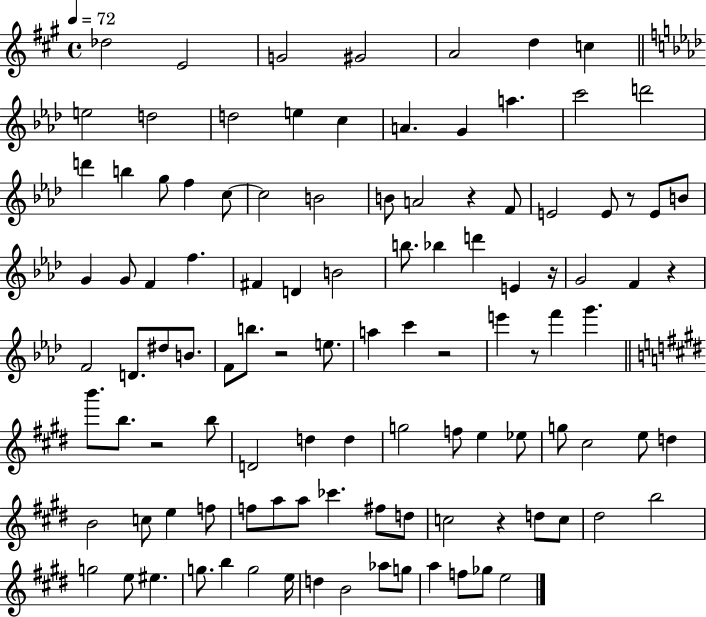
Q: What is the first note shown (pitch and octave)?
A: Db5